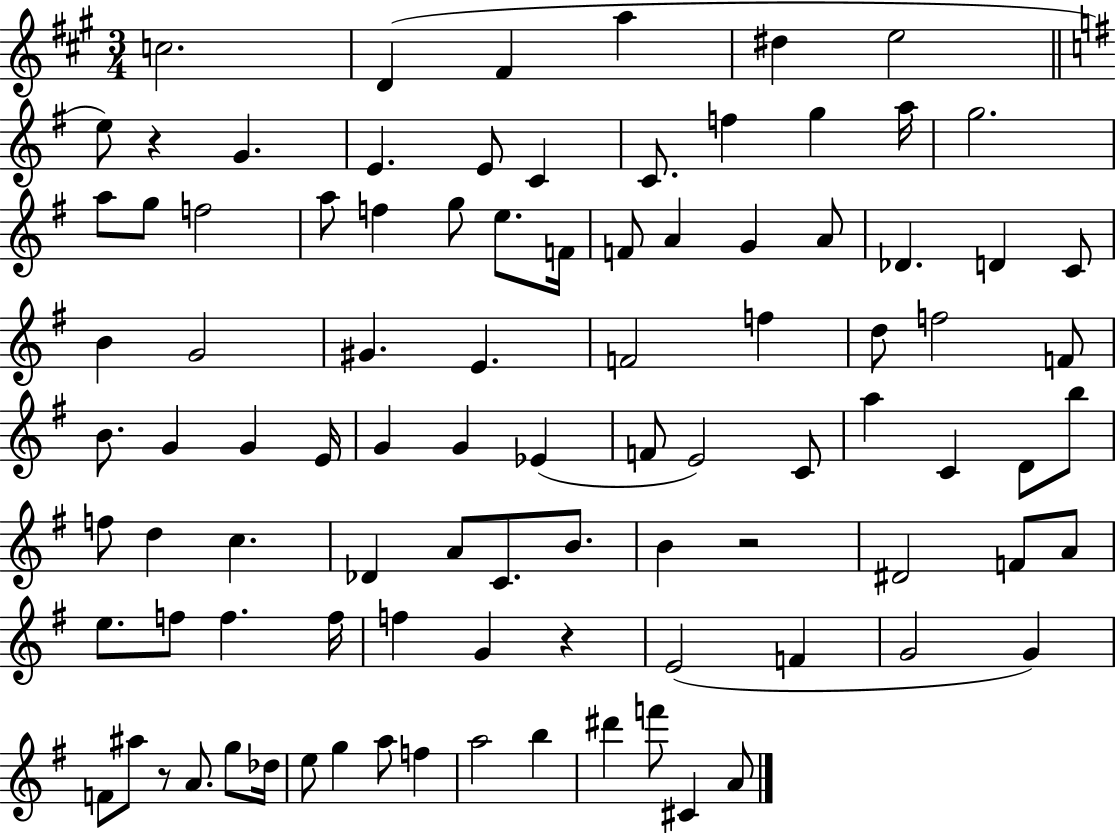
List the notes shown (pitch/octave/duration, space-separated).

C5/h. D4/q F#4/q A5/q D#5/q E5/h E5/e R/q G4/q. E4/q. E4/e C4/q C4/e. F5/q G5/q A5/s G5/h. A5/e G5/e F5/h A5/e F5/q G5/e E5/e. F4/s F4/e A4/q G4/q A4/e Db4/q. D4/q C4/e B4/q G4/h G#4/q. E4/q. F4/h F5/q D5/e F5/h F4/e B4/e. G4/q G4/q E4/s G4/q G4/q Eb4/q F4/e E4/h C4/e A5/q C4/q D4/e B5/e F5/e D5/q C5/q. Db4/q A4/e C4/e. B4/e. B4/q R/h D#4/h F4/e A4/e E5/e. F5/e F5/q. F5/s F5/q G4/q R/q E4/h F4/q G4/h G4/q F4/e A#5/e R/e A4/e. G5/e Db5/s E5/e G5/q A5/e F5/q A5/h B5/q D#6/q F6/e C#4/q A4/e